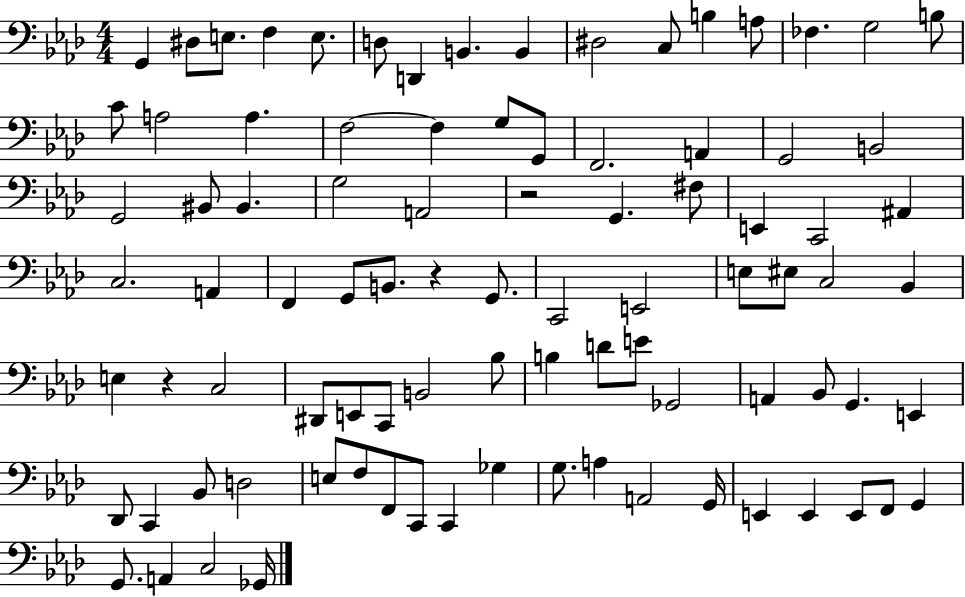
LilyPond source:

{
  \clef bass
  \numericTimeSignature
  \time 4/4
  \key aes \major
  g,4 dis8 e8. f4 e8. | d8 d,4 b,4. b,4 | dis2 c8 b4 a8 | fes4. g2 b8 | \break c'8 a2 a4. | f2~ f4 g8 g,8 | f,2. a,4 | g,2 b,2 | \break g,2 bis,8 bis,4. | g2 a,2 | r2 g,4. fis8 | e,4 c,2 ais,4 | \break c2. a,4 | f,4 g,8 b,8. r4 g,8. | c,2 e,2 | e8 eis8 c2 bes,4 | \break e4 r4 c2 | dis,8 e,8 c,8 b,2 bes8 | b4 d'8 e'8 ges,2 | a,4 bes,8 g,4. e,4 | \break des,8 c,4 bes,8 d2 | e8 f8 f,8 c,8 c,4 ges4 | g8. a4 a,2 g,16 | e,4 e,4 e,8 f,8 g,4 | \break g,8. a,4 c2 ges,16 | \bar "|."
}